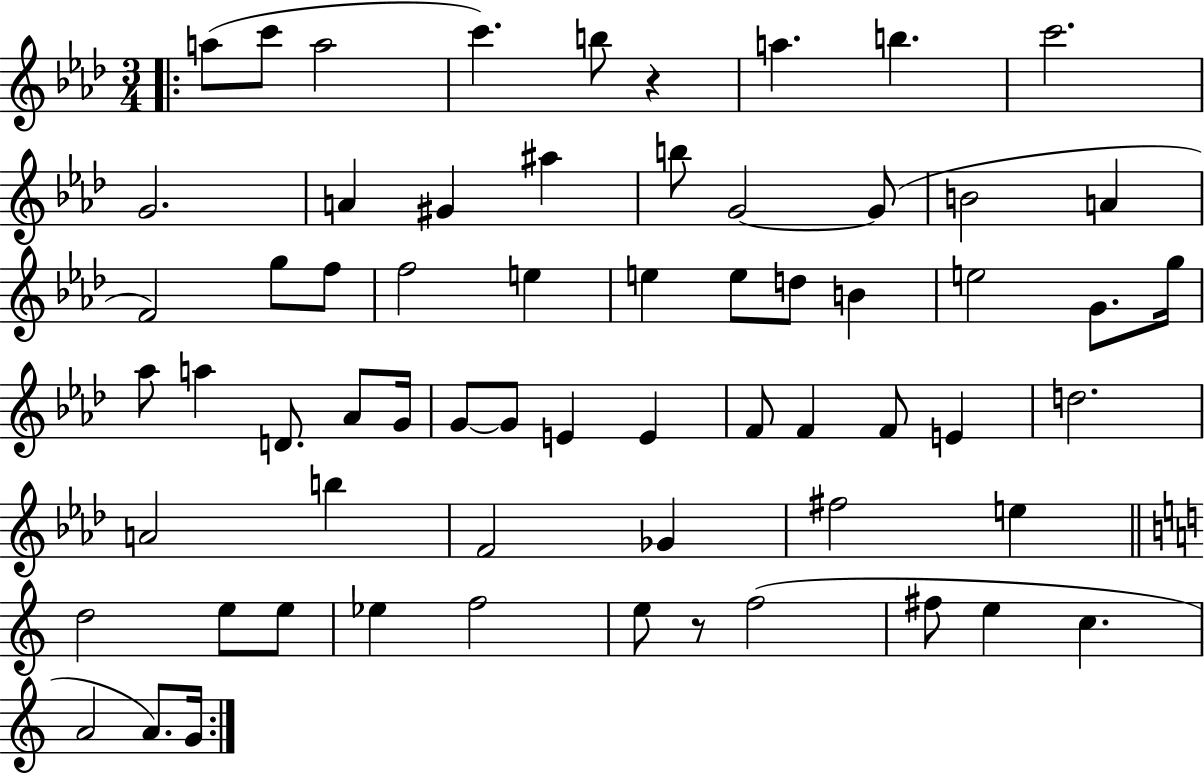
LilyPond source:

{
  \clef treble
  \numericTimeSignature
  \time 3/4
  \key aes \major
  \repeat volta 2 { \bar ".|:" a''8( c'''8 a''2 | c'''4.) b''8 r4 | a''4. b''4. | c'''2. | \break g'2. | a'4 gis'4 ais''4 | b''8 g'2~ g'8( | b'2 a'4 | \break f'2) g''8 f''8 | f''2 e''4 | e''4 e''8 d''8 b'4 | e''2 g'8. g''16 | \break aes''8 a''4 d'8. aes'8 g'16 | g'8~ g'8 e'4 e'4 | f'8 f'4 f'8 e'4 | d''2. | \break a'2 b''4 | f'2 ges'4 | fis''2 e''4 | \bar "||" \break \key c \major d''2 e''8 e''8 | ees''4 f''2 | e''8 r8 f''2( | fis''8 e''4 c''4. | \break a'2 a'8.) g'16 | }
}